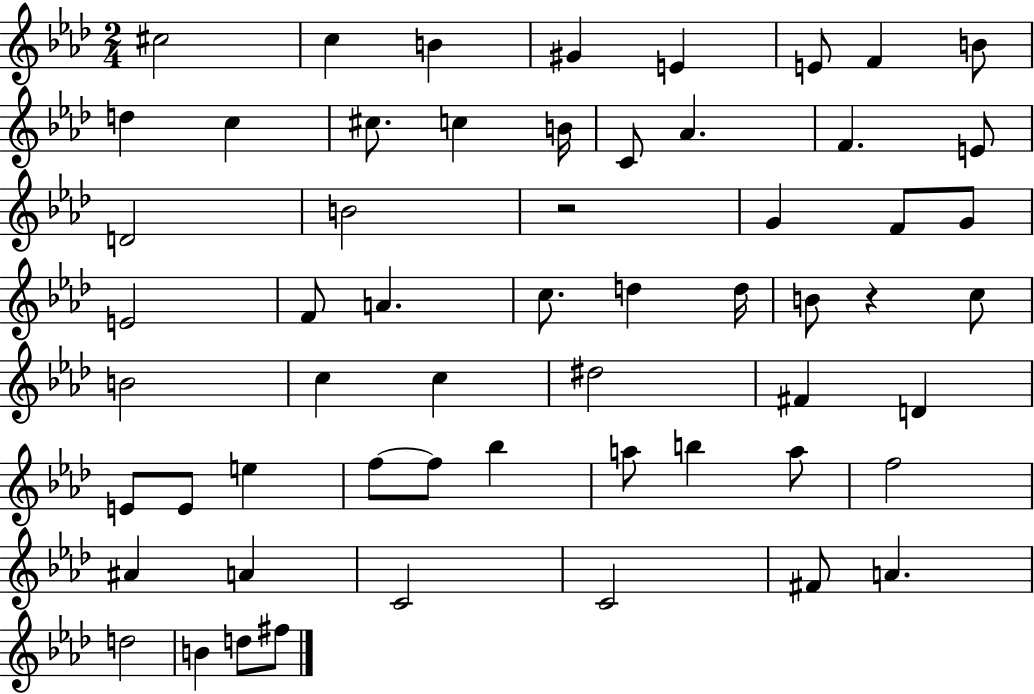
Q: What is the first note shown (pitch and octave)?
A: C#5